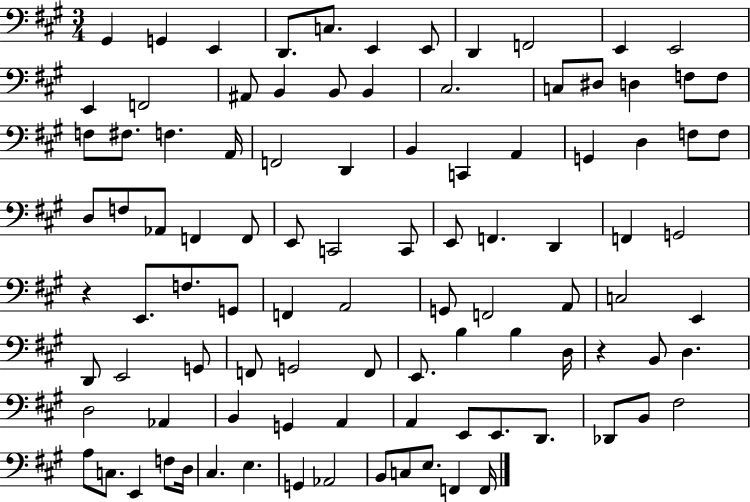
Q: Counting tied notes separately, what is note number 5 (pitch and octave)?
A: C3